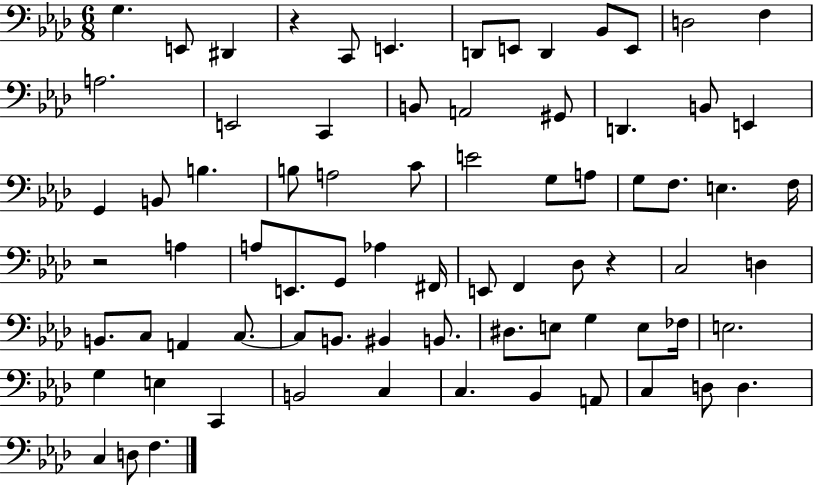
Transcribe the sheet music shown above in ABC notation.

X:1
T:
M:6/8
L:1/8
K:Ab clef=bass
G,3 =E,, ^D,,2 | z2 C,, =E,,3 | =D,, =E,, =D,,2 B,, =E,, | =D,4 F,2 |
=A,6 | =E,,4 C,,2 | =B,, =A,,4 ^G,, | =D,,3 =B,, =E,,2 |
G,,2 =B,, =B,3 | =B, =A,4 C | =E4 G, =A, | G, F,3/2 =E,3 F,/2 |
z4 =A,2 | =A, =E,,3/2 G,, _A,2 ^F,,/2 | =E,, F,,2 D, z2 | C,4 =D,2 |
=B,,3/2 C, =A,,2 C,3/2- | C, =B,,3/2 ^B,,2 =B,,3/2 | ^D,3/2 =E, G,2 =E, _F,/2 | =E,6 |
G,2 =E,2 C,,2 | =B,,4 C,2 | C,3 B,,2 =A,, | C,2 =D, =D,3 |
C,2 =D, F,3 |]